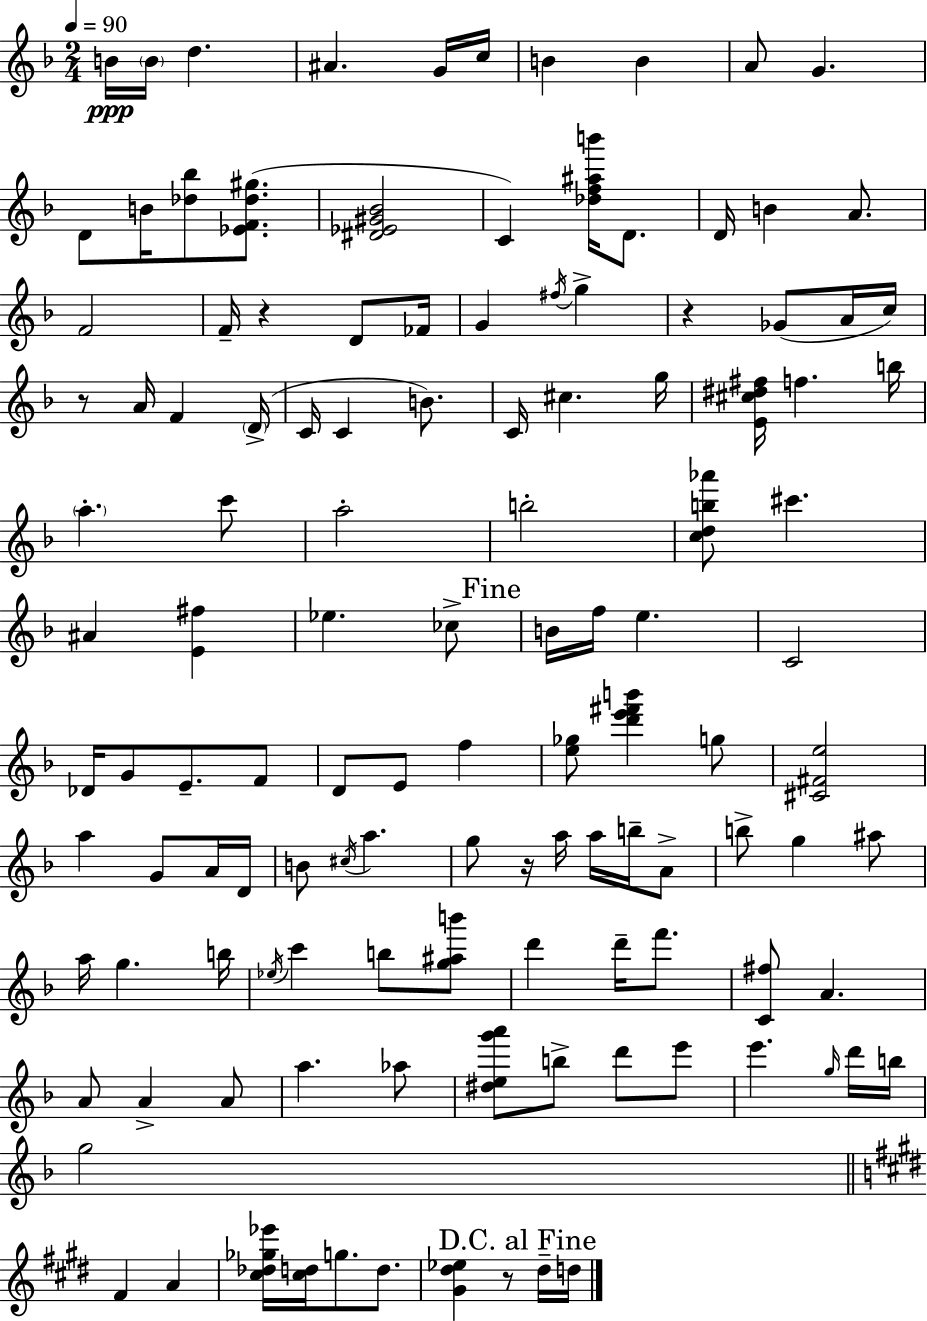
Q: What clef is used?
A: treble